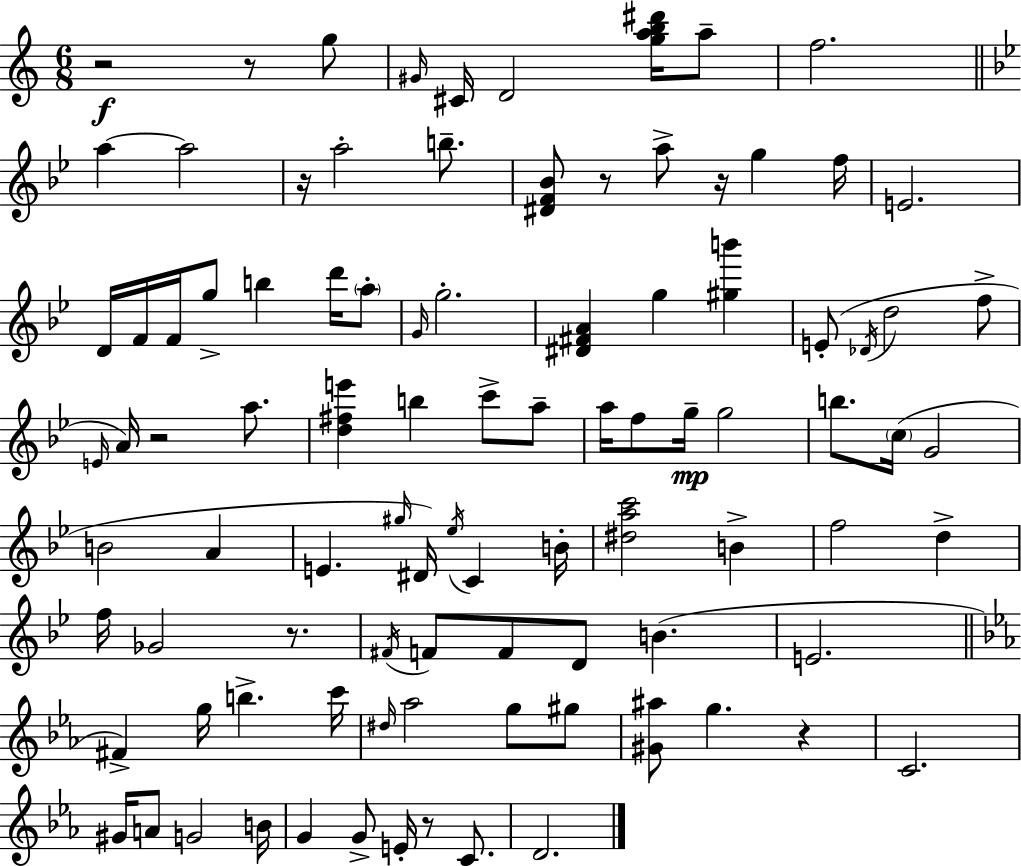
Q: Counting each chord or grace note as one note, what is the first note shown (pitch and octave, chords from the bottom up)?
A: G5